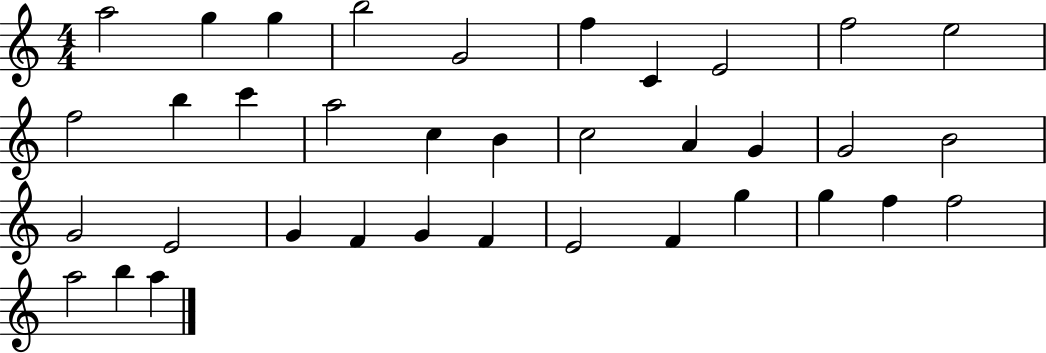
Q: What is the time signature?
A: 4/4